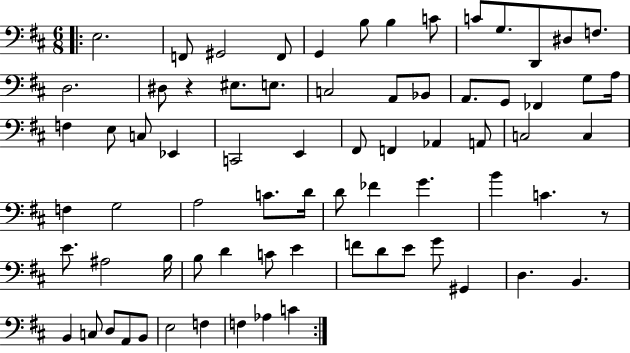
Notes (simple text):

E3/h. F2/e G#2/h F2/e G2/q B3/e B3/q C4/e C4/e G3/e. D2/e D#3/e F3/e. D3/h. D#3/e R/q E#3/e. E3/e. C3/h A2/e Bb2/e A2/e. G2/e Fb2/q G3/e A3/s F3/q E3/e C3/e Eb2/q C2/h E2/q F#2/e F2/q Ab2/q A2/e C3/h C3/q F3/q G3/h A3/h C4/e. D4/s D4/e Fb4/q G4/q. B4/q C4/q. R/e E4/e. A#3/h B3/s B3/e D4/q C4/e E4/q F4/e D4/e E4/e G4/e G#2/q D3/q. B2/q. B2/q C3/e D3/e A2/e B2/e E3/h F3/q F3/q Ab3/q C4/q